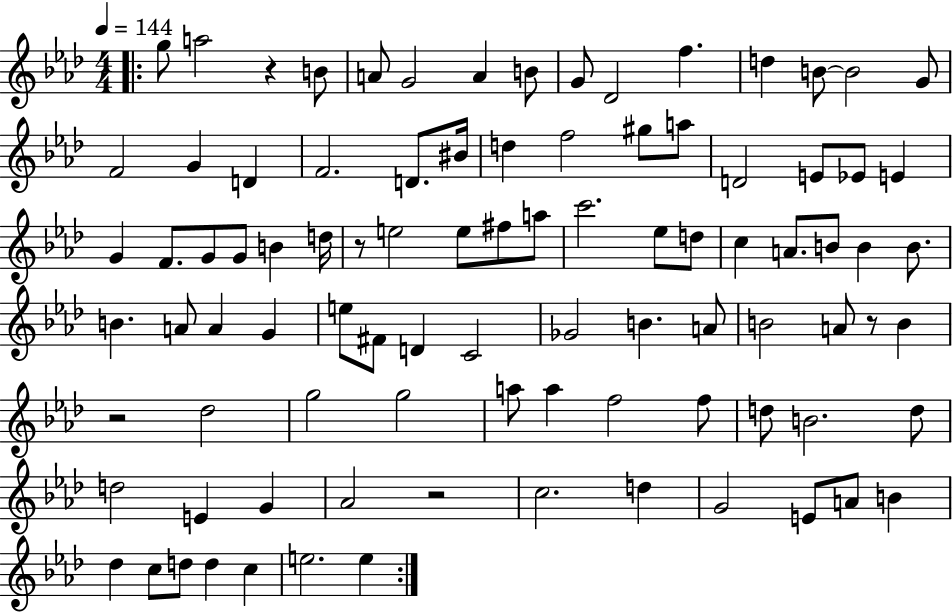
{
  \clef treble
  \numericTimeSignature
  \time 4/4
  \key aes \major
  \tempo 4 = 144
  \repeat volta 2 { \bar ".|:" g''8 a''2 r4 b'8 | a'8 g'2 a'4 b'8 | g'8 des'2 f''4. | d''4 b'8~ b'2 g'8 | \break f'2 g'4 d'4 | f'2. d'8. bis'16 | d''4 f''2 gis''8 a''8 | d'2 e'8 ees'8 e'4 | \break g'4 f'8. g'8 g'8 b'4 d''16 | r8 e''2 e''8 fis''8 a''8 | c'''2. ees''8 d''8 | c''4 a'8. b'8 b'4 b'8. | \break b'4. a'8 a'4 g'4 | e''8 fis'8 d'4 c'2 | ges'2 b'4. a'8 | b'2 a'8 r8 b'4 | \break r2 des''2 | g''2 g''2 | a''8 a''4 f''2 f''8 | d''8 b'2. d''8 | \break d''2 e'4 g'4 | aes'2 r2 | c''2. d''4 | g'2 e'8 a'8 b'4 | \break des''4 c''8 d''8 d''4 c''4 | e''2. e''4 | }
}